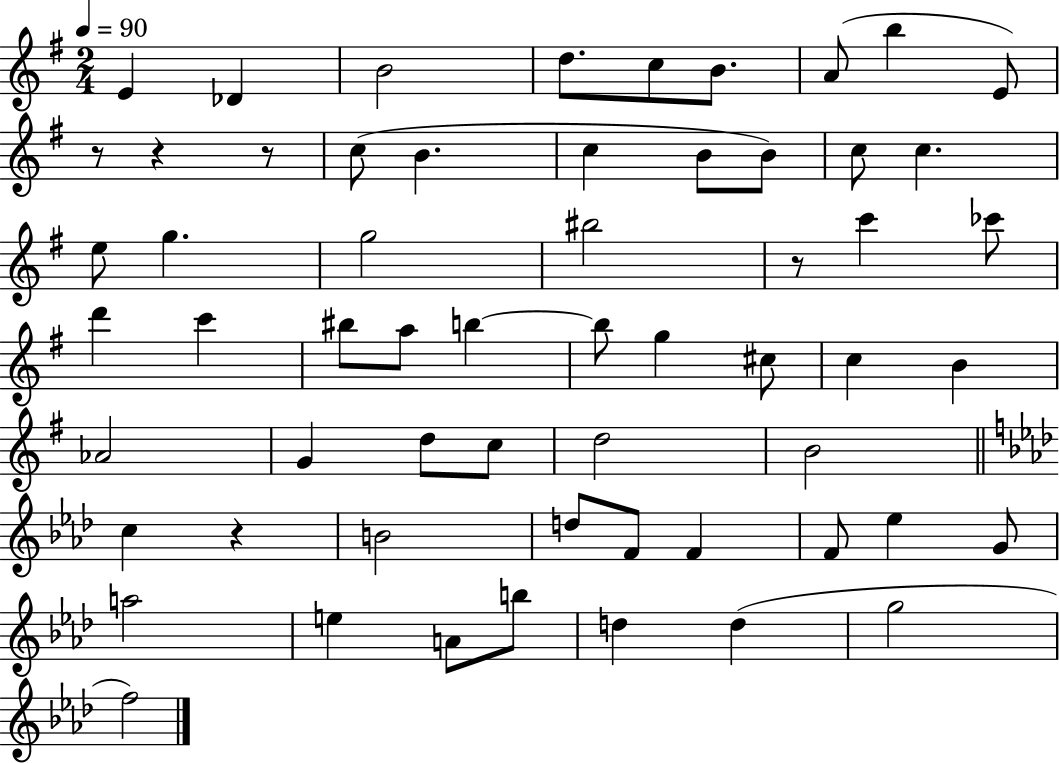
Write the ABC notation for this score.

X:1
T:
M:2/4
L:1/8
Q:1/4=90
K:G
E2 _D2 | B4 | d3/2 c B3/2 | (A b2 E) |
z z2 z | (c B3 | c2 B B) | c c3 |
e g3 | g4 | ^b4 | z c'2 _c' |
d'2 c'2 | ^b a =b2- | b g2 ^c | c2 B2 |
_A4 | G2 d c | d4 | B4 ||
K:Ab
c2 z2 | =B4 | =d F F2 | F e2 G |
=a4 | =e2 =A =b | =d2 (=d2 | g4 |
f4) |]